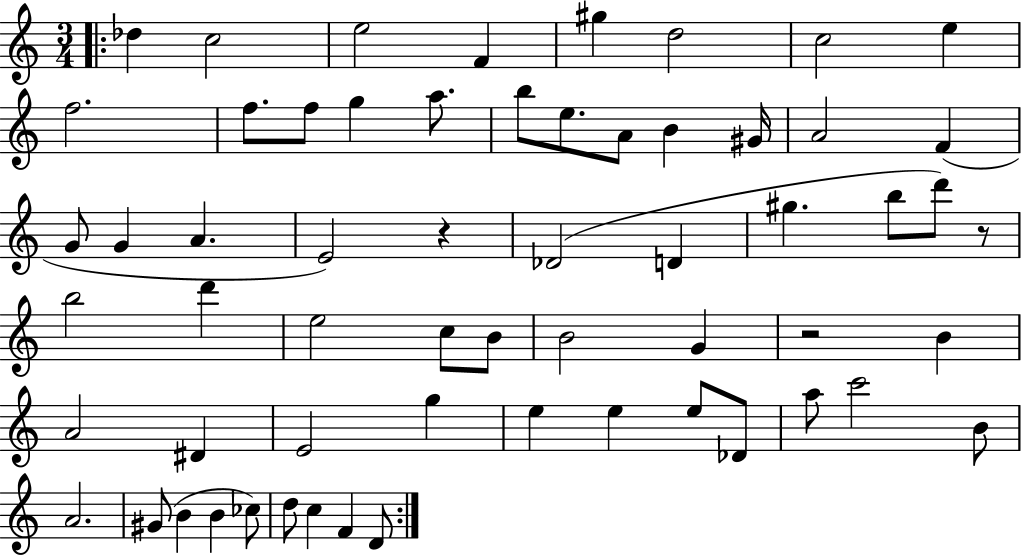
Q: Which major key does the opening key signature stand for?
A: C major